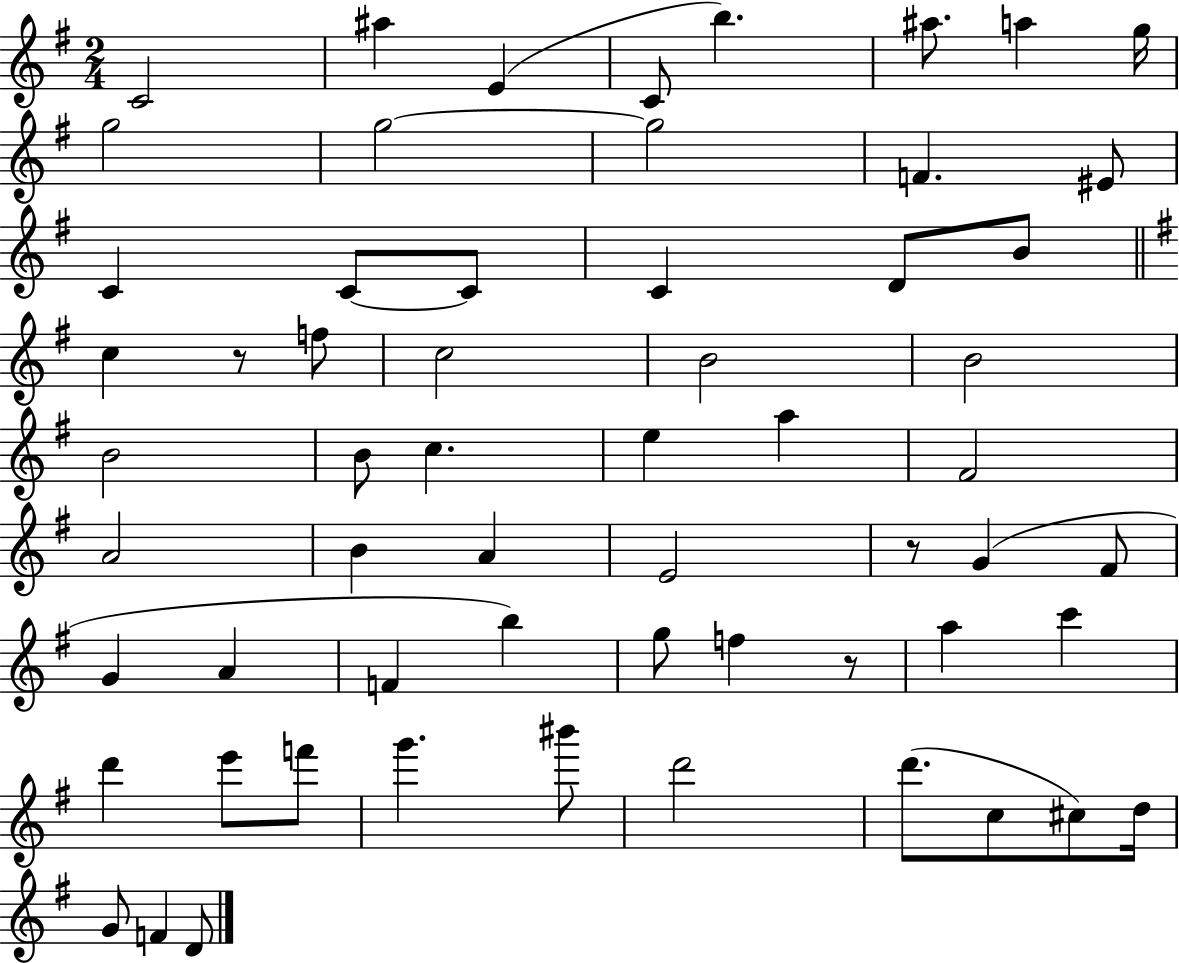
X:1
T:
M:2/4
L:1/8
K:G
C4 | ^a2 (E2 | C b3) | ^a3/2 =a2 g/2 |
g4 | g4- | g4 | =F3 ^E |
C2 C- C | C2 D B ||
K:Em
c2 z =f | c4 | B4 | B4 |
B4 | B c3 | e2 a2 | F4 |
A4 | B2 A2 | E4 | z (G2 F |
G2 A2 | =F2 b2) | g =f2 z | a2 c'2 |
d'2 e' =f' | g'3 ^b' | d'4 | (d'3/2 c ^c) d/2 |
G =F2 D |]